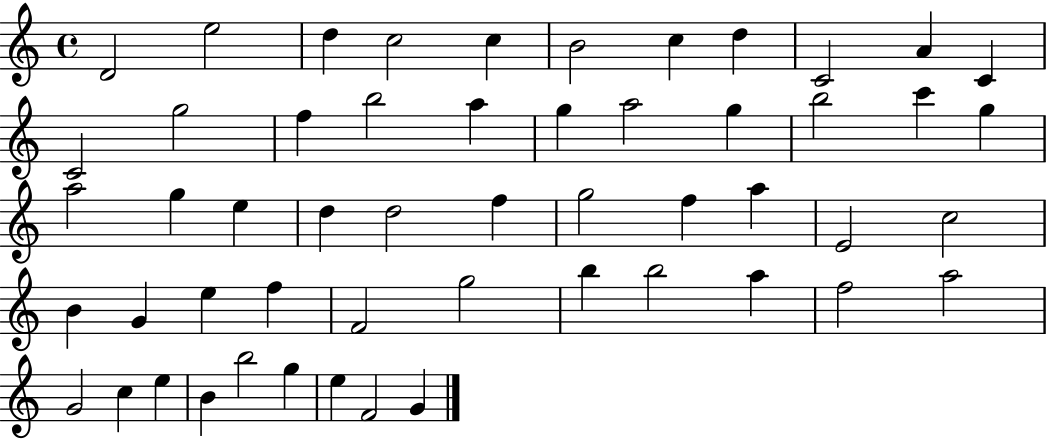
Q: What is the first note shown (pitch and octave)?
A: D4